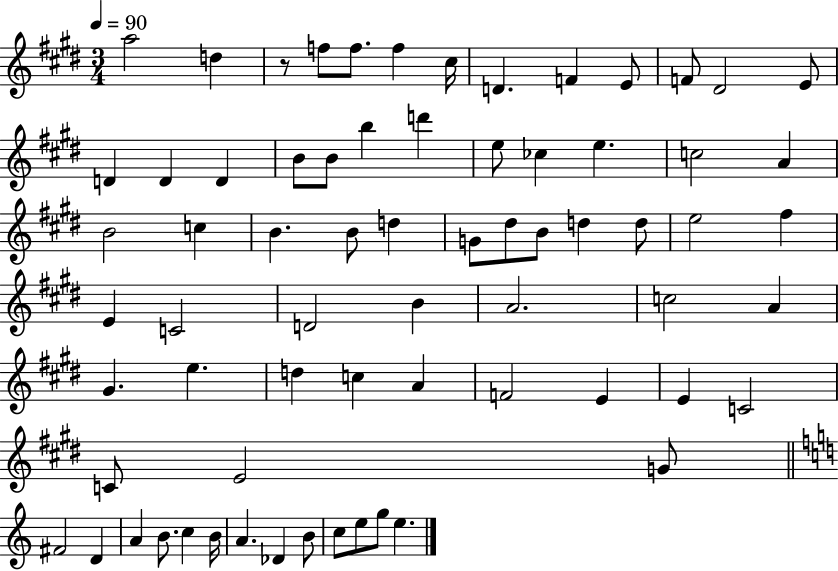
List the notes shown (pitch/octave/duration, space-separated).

A5/h D5/q R/e F5/e F5/e. F5/q C#5/s D4/q. F4/q E4/e F4/e D#4/h E4/e D4/q D4/q D4/q B4/e B4/e B5/q D6/q E5/e Cb5/q E5/q. C5/h A4/q B4/h C5/q B4/q. B4/e D5/q G4/e D#5/e B4/e D5/q D5/e E5/h F#5/q E4/q C4/h D4/h B4/q A4/h. C5/h A4/q G#4/q. E5/q. D5/q C5/q A4/q F4/h E4/q E4/q C4/h C4/e E4/h G4/e F#4/h D4/q A4/q B4/e. C5/q B4/s A4/q. Db4/q B4/e C5/e E5/e G5/e E5/q.